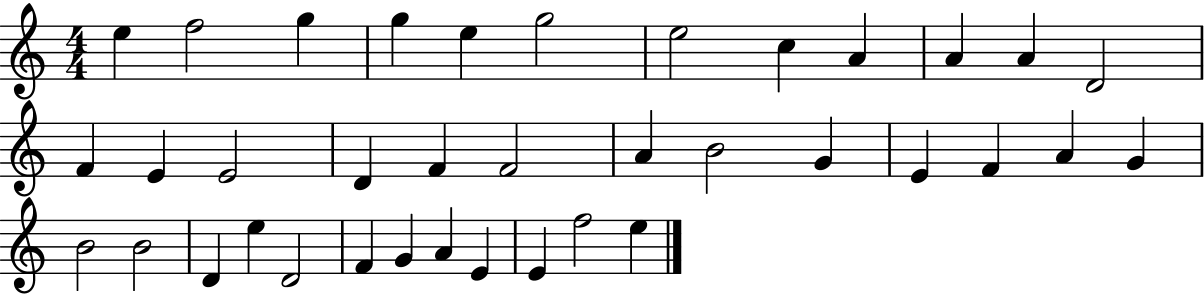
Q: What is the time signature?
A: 4/4